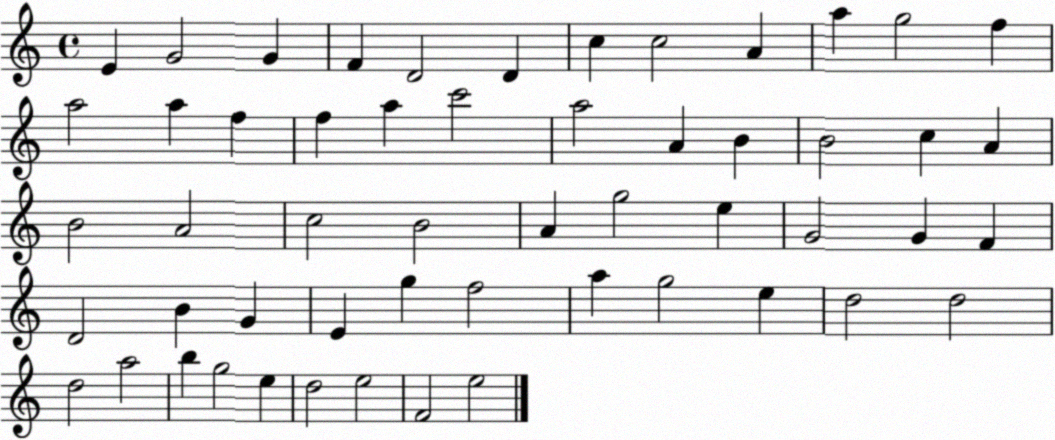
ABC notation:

X:1
T:
M:C
L:1/8
K:C
E2 G4 G2 | F2 D4 D2 | c2 c4 A2 | a2 g4 f2 |
a4 a2 f2 | f2 a2 c'4 | a4 A2 B2 | B4 c2 A2 |
B4 A4 | c4 B4 | A2 g4 e2 | G4 G2 F2 |
D4 B2 G2 | E2 g2 f4 | a2 g4 e2 | d4 d4 |
d4 a4 | b2 g4 e2 | d4 e4 | F4 e4 |]